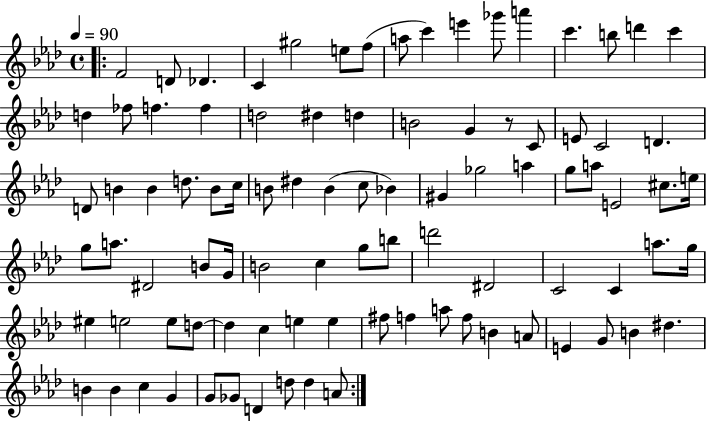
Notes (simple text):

F4/h D4/e Db4/q. C4/q G#5/h E5/e F5/e A5/e C6/q E6/q Gb6/e A6/q C6/q. B5/e D6/q C6/q D5/q Fb5/e F5/q. F5/q D5/h D#5/q D5/q B4/h G4/q R/e C4/e E4/e C4/h D4/q. D4/e B4/q B4/q D5/e. B4/e C5/s B4/e D#5/q B4/q C5/e Bb4/q G#4/q Gb5/h A5/q G5/e A5/e E4/h C#5/e. E5/s G5/e A5/e. D#4/h B4/e G4/s B4/h C5/q G5/e B5/e D6/h D#4/h C4/h C4/q A5/e. G5/s E#5/q E5/h E5/e D5/e D5/q C5/q E5/q E5/q F#5/e F5/q A5/e F5/e B4/q A4/e E4/q G4/e B4/q D#5/q. B4/q B4/q C5/q G4/q G4/e Gb4/e D4/q D5/e D5/q A4/e